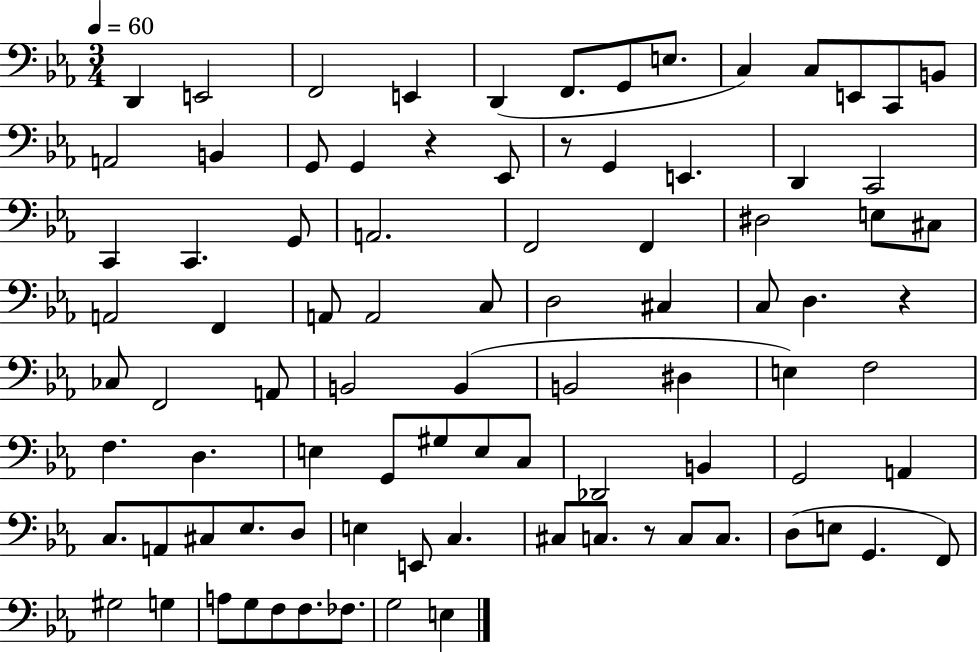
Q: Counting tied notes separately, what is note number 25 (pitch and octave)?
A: G2